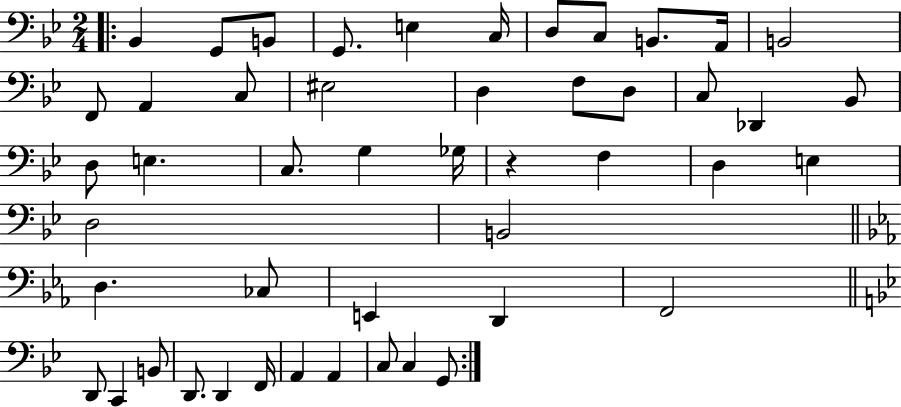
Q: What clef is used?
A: bass